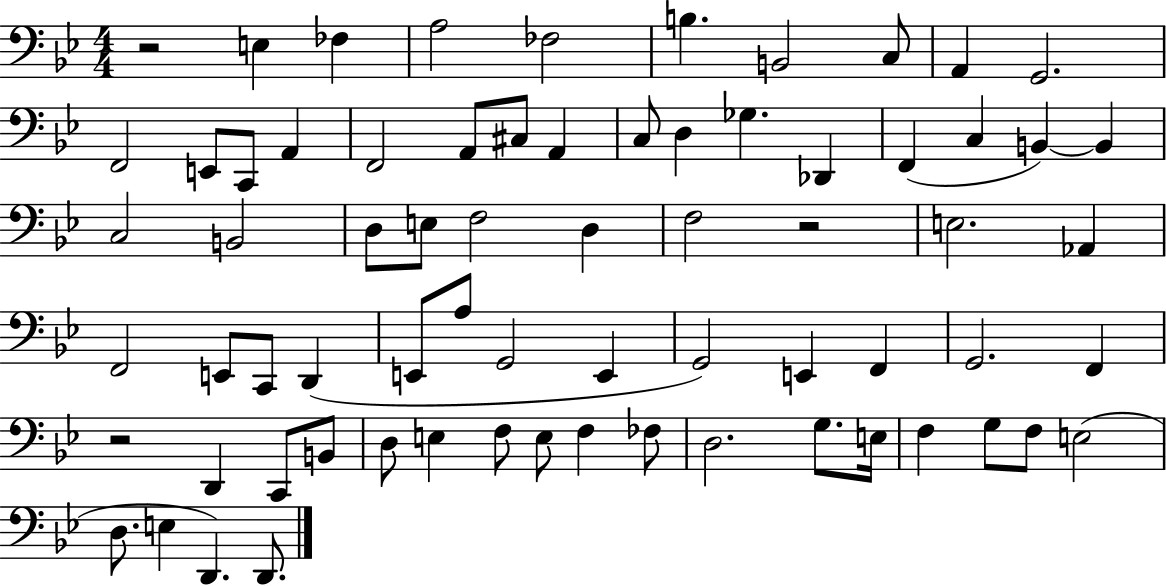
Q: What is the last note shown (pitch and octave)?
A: D2